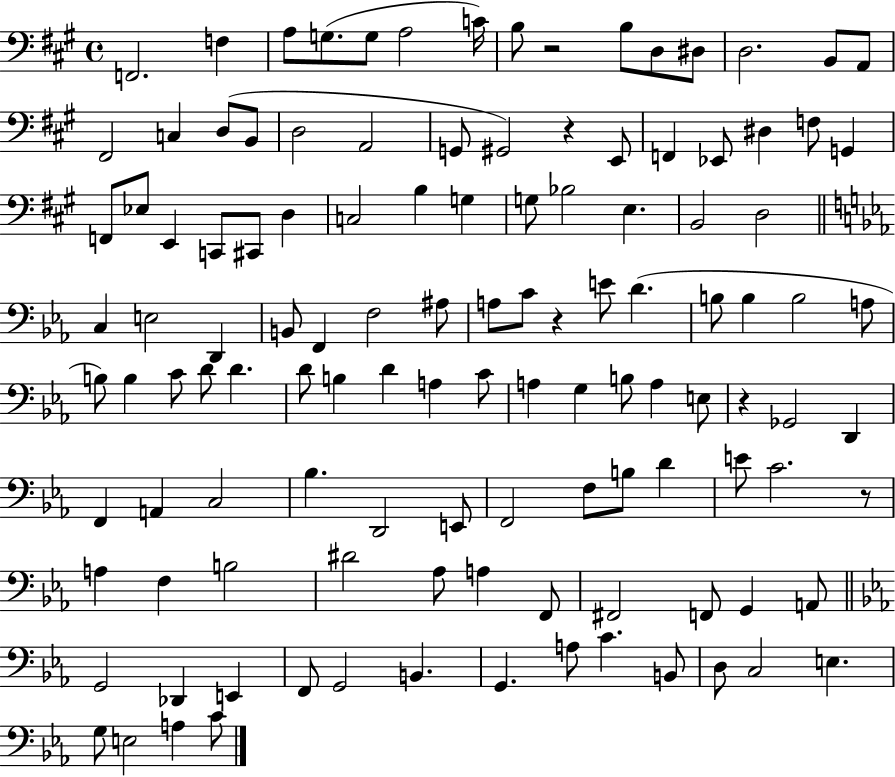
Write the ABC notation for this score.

X:1
T:
M:C
L:1/8
K:A clef=bass
=F,,6 =F,2 | A, (=G,3/2 =G, A,4 =C/2) | B, z4 B, D, ^D, | D,6 B,, A,, |
F,,4 =C,2 (D, B,, | D,4 A,,4 | =G,, ^G,,4) z2 E,, | =F,,2 _E,, ^D,2 =F, =G,,2 |
=F,, _E, =E,,2 =C,, ^C,, D,2 | =C,4 B,2 =G,2 | =G, _B,4 E,3 | B,,4 D,4 ||
K:Cm clef=bass
C,2 =E,4 D,,2 | =B,, F,,2 F,4 ^A, | =A, C z2 =E (D3 | =B, =B,2 =B,4 =A, |
=B,) =B,2 C D D3 | D =B,2 D2 =A,2 C | =A,2 G,2 =B, =A,2 =E, | z2 _G,,4 D,,2 |
F,,2 =A,,2 C,4 | B,3 D,,4 =E,, | F,,4 F, =B, D2 | =E C6 z |
=A,2 F,2 =B,4 | ^D4 A, =A,2 F,, | ^F,,4 =F,, G,,2 =A,, ||
K:Cm clef=bass
G,,4 _D,,2 =E,,2 | F,, G,,4 =B,,3 | G,,3 =A, C3 =B,, | D, C,4 =E,3 |
G, =E,4 =A,2 C |]